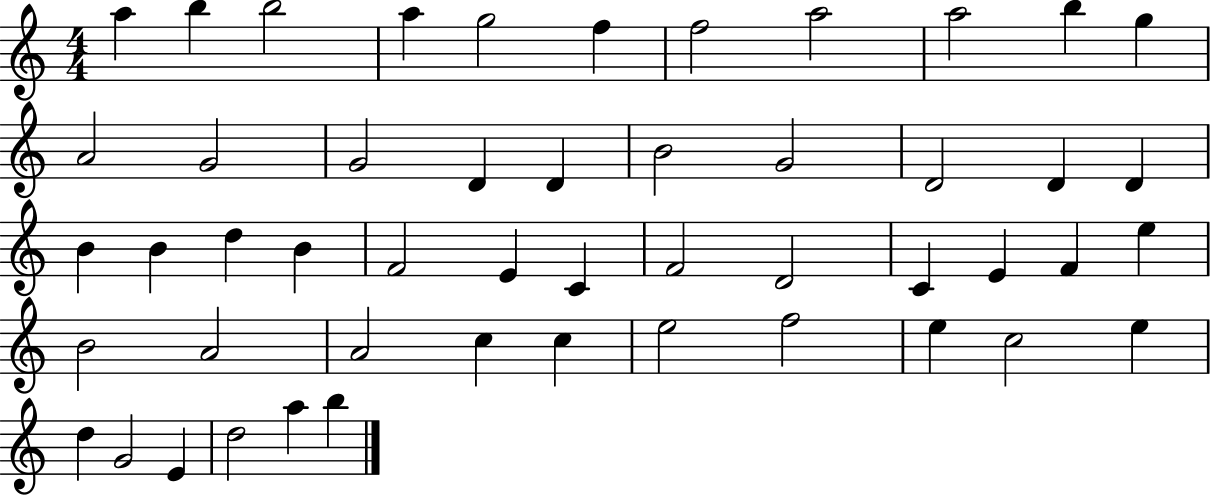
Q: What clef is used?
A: treble